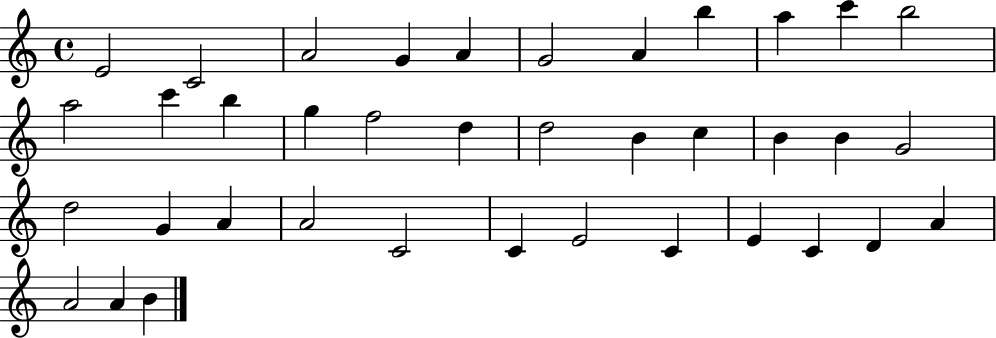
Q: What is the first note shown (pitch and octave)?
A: E4